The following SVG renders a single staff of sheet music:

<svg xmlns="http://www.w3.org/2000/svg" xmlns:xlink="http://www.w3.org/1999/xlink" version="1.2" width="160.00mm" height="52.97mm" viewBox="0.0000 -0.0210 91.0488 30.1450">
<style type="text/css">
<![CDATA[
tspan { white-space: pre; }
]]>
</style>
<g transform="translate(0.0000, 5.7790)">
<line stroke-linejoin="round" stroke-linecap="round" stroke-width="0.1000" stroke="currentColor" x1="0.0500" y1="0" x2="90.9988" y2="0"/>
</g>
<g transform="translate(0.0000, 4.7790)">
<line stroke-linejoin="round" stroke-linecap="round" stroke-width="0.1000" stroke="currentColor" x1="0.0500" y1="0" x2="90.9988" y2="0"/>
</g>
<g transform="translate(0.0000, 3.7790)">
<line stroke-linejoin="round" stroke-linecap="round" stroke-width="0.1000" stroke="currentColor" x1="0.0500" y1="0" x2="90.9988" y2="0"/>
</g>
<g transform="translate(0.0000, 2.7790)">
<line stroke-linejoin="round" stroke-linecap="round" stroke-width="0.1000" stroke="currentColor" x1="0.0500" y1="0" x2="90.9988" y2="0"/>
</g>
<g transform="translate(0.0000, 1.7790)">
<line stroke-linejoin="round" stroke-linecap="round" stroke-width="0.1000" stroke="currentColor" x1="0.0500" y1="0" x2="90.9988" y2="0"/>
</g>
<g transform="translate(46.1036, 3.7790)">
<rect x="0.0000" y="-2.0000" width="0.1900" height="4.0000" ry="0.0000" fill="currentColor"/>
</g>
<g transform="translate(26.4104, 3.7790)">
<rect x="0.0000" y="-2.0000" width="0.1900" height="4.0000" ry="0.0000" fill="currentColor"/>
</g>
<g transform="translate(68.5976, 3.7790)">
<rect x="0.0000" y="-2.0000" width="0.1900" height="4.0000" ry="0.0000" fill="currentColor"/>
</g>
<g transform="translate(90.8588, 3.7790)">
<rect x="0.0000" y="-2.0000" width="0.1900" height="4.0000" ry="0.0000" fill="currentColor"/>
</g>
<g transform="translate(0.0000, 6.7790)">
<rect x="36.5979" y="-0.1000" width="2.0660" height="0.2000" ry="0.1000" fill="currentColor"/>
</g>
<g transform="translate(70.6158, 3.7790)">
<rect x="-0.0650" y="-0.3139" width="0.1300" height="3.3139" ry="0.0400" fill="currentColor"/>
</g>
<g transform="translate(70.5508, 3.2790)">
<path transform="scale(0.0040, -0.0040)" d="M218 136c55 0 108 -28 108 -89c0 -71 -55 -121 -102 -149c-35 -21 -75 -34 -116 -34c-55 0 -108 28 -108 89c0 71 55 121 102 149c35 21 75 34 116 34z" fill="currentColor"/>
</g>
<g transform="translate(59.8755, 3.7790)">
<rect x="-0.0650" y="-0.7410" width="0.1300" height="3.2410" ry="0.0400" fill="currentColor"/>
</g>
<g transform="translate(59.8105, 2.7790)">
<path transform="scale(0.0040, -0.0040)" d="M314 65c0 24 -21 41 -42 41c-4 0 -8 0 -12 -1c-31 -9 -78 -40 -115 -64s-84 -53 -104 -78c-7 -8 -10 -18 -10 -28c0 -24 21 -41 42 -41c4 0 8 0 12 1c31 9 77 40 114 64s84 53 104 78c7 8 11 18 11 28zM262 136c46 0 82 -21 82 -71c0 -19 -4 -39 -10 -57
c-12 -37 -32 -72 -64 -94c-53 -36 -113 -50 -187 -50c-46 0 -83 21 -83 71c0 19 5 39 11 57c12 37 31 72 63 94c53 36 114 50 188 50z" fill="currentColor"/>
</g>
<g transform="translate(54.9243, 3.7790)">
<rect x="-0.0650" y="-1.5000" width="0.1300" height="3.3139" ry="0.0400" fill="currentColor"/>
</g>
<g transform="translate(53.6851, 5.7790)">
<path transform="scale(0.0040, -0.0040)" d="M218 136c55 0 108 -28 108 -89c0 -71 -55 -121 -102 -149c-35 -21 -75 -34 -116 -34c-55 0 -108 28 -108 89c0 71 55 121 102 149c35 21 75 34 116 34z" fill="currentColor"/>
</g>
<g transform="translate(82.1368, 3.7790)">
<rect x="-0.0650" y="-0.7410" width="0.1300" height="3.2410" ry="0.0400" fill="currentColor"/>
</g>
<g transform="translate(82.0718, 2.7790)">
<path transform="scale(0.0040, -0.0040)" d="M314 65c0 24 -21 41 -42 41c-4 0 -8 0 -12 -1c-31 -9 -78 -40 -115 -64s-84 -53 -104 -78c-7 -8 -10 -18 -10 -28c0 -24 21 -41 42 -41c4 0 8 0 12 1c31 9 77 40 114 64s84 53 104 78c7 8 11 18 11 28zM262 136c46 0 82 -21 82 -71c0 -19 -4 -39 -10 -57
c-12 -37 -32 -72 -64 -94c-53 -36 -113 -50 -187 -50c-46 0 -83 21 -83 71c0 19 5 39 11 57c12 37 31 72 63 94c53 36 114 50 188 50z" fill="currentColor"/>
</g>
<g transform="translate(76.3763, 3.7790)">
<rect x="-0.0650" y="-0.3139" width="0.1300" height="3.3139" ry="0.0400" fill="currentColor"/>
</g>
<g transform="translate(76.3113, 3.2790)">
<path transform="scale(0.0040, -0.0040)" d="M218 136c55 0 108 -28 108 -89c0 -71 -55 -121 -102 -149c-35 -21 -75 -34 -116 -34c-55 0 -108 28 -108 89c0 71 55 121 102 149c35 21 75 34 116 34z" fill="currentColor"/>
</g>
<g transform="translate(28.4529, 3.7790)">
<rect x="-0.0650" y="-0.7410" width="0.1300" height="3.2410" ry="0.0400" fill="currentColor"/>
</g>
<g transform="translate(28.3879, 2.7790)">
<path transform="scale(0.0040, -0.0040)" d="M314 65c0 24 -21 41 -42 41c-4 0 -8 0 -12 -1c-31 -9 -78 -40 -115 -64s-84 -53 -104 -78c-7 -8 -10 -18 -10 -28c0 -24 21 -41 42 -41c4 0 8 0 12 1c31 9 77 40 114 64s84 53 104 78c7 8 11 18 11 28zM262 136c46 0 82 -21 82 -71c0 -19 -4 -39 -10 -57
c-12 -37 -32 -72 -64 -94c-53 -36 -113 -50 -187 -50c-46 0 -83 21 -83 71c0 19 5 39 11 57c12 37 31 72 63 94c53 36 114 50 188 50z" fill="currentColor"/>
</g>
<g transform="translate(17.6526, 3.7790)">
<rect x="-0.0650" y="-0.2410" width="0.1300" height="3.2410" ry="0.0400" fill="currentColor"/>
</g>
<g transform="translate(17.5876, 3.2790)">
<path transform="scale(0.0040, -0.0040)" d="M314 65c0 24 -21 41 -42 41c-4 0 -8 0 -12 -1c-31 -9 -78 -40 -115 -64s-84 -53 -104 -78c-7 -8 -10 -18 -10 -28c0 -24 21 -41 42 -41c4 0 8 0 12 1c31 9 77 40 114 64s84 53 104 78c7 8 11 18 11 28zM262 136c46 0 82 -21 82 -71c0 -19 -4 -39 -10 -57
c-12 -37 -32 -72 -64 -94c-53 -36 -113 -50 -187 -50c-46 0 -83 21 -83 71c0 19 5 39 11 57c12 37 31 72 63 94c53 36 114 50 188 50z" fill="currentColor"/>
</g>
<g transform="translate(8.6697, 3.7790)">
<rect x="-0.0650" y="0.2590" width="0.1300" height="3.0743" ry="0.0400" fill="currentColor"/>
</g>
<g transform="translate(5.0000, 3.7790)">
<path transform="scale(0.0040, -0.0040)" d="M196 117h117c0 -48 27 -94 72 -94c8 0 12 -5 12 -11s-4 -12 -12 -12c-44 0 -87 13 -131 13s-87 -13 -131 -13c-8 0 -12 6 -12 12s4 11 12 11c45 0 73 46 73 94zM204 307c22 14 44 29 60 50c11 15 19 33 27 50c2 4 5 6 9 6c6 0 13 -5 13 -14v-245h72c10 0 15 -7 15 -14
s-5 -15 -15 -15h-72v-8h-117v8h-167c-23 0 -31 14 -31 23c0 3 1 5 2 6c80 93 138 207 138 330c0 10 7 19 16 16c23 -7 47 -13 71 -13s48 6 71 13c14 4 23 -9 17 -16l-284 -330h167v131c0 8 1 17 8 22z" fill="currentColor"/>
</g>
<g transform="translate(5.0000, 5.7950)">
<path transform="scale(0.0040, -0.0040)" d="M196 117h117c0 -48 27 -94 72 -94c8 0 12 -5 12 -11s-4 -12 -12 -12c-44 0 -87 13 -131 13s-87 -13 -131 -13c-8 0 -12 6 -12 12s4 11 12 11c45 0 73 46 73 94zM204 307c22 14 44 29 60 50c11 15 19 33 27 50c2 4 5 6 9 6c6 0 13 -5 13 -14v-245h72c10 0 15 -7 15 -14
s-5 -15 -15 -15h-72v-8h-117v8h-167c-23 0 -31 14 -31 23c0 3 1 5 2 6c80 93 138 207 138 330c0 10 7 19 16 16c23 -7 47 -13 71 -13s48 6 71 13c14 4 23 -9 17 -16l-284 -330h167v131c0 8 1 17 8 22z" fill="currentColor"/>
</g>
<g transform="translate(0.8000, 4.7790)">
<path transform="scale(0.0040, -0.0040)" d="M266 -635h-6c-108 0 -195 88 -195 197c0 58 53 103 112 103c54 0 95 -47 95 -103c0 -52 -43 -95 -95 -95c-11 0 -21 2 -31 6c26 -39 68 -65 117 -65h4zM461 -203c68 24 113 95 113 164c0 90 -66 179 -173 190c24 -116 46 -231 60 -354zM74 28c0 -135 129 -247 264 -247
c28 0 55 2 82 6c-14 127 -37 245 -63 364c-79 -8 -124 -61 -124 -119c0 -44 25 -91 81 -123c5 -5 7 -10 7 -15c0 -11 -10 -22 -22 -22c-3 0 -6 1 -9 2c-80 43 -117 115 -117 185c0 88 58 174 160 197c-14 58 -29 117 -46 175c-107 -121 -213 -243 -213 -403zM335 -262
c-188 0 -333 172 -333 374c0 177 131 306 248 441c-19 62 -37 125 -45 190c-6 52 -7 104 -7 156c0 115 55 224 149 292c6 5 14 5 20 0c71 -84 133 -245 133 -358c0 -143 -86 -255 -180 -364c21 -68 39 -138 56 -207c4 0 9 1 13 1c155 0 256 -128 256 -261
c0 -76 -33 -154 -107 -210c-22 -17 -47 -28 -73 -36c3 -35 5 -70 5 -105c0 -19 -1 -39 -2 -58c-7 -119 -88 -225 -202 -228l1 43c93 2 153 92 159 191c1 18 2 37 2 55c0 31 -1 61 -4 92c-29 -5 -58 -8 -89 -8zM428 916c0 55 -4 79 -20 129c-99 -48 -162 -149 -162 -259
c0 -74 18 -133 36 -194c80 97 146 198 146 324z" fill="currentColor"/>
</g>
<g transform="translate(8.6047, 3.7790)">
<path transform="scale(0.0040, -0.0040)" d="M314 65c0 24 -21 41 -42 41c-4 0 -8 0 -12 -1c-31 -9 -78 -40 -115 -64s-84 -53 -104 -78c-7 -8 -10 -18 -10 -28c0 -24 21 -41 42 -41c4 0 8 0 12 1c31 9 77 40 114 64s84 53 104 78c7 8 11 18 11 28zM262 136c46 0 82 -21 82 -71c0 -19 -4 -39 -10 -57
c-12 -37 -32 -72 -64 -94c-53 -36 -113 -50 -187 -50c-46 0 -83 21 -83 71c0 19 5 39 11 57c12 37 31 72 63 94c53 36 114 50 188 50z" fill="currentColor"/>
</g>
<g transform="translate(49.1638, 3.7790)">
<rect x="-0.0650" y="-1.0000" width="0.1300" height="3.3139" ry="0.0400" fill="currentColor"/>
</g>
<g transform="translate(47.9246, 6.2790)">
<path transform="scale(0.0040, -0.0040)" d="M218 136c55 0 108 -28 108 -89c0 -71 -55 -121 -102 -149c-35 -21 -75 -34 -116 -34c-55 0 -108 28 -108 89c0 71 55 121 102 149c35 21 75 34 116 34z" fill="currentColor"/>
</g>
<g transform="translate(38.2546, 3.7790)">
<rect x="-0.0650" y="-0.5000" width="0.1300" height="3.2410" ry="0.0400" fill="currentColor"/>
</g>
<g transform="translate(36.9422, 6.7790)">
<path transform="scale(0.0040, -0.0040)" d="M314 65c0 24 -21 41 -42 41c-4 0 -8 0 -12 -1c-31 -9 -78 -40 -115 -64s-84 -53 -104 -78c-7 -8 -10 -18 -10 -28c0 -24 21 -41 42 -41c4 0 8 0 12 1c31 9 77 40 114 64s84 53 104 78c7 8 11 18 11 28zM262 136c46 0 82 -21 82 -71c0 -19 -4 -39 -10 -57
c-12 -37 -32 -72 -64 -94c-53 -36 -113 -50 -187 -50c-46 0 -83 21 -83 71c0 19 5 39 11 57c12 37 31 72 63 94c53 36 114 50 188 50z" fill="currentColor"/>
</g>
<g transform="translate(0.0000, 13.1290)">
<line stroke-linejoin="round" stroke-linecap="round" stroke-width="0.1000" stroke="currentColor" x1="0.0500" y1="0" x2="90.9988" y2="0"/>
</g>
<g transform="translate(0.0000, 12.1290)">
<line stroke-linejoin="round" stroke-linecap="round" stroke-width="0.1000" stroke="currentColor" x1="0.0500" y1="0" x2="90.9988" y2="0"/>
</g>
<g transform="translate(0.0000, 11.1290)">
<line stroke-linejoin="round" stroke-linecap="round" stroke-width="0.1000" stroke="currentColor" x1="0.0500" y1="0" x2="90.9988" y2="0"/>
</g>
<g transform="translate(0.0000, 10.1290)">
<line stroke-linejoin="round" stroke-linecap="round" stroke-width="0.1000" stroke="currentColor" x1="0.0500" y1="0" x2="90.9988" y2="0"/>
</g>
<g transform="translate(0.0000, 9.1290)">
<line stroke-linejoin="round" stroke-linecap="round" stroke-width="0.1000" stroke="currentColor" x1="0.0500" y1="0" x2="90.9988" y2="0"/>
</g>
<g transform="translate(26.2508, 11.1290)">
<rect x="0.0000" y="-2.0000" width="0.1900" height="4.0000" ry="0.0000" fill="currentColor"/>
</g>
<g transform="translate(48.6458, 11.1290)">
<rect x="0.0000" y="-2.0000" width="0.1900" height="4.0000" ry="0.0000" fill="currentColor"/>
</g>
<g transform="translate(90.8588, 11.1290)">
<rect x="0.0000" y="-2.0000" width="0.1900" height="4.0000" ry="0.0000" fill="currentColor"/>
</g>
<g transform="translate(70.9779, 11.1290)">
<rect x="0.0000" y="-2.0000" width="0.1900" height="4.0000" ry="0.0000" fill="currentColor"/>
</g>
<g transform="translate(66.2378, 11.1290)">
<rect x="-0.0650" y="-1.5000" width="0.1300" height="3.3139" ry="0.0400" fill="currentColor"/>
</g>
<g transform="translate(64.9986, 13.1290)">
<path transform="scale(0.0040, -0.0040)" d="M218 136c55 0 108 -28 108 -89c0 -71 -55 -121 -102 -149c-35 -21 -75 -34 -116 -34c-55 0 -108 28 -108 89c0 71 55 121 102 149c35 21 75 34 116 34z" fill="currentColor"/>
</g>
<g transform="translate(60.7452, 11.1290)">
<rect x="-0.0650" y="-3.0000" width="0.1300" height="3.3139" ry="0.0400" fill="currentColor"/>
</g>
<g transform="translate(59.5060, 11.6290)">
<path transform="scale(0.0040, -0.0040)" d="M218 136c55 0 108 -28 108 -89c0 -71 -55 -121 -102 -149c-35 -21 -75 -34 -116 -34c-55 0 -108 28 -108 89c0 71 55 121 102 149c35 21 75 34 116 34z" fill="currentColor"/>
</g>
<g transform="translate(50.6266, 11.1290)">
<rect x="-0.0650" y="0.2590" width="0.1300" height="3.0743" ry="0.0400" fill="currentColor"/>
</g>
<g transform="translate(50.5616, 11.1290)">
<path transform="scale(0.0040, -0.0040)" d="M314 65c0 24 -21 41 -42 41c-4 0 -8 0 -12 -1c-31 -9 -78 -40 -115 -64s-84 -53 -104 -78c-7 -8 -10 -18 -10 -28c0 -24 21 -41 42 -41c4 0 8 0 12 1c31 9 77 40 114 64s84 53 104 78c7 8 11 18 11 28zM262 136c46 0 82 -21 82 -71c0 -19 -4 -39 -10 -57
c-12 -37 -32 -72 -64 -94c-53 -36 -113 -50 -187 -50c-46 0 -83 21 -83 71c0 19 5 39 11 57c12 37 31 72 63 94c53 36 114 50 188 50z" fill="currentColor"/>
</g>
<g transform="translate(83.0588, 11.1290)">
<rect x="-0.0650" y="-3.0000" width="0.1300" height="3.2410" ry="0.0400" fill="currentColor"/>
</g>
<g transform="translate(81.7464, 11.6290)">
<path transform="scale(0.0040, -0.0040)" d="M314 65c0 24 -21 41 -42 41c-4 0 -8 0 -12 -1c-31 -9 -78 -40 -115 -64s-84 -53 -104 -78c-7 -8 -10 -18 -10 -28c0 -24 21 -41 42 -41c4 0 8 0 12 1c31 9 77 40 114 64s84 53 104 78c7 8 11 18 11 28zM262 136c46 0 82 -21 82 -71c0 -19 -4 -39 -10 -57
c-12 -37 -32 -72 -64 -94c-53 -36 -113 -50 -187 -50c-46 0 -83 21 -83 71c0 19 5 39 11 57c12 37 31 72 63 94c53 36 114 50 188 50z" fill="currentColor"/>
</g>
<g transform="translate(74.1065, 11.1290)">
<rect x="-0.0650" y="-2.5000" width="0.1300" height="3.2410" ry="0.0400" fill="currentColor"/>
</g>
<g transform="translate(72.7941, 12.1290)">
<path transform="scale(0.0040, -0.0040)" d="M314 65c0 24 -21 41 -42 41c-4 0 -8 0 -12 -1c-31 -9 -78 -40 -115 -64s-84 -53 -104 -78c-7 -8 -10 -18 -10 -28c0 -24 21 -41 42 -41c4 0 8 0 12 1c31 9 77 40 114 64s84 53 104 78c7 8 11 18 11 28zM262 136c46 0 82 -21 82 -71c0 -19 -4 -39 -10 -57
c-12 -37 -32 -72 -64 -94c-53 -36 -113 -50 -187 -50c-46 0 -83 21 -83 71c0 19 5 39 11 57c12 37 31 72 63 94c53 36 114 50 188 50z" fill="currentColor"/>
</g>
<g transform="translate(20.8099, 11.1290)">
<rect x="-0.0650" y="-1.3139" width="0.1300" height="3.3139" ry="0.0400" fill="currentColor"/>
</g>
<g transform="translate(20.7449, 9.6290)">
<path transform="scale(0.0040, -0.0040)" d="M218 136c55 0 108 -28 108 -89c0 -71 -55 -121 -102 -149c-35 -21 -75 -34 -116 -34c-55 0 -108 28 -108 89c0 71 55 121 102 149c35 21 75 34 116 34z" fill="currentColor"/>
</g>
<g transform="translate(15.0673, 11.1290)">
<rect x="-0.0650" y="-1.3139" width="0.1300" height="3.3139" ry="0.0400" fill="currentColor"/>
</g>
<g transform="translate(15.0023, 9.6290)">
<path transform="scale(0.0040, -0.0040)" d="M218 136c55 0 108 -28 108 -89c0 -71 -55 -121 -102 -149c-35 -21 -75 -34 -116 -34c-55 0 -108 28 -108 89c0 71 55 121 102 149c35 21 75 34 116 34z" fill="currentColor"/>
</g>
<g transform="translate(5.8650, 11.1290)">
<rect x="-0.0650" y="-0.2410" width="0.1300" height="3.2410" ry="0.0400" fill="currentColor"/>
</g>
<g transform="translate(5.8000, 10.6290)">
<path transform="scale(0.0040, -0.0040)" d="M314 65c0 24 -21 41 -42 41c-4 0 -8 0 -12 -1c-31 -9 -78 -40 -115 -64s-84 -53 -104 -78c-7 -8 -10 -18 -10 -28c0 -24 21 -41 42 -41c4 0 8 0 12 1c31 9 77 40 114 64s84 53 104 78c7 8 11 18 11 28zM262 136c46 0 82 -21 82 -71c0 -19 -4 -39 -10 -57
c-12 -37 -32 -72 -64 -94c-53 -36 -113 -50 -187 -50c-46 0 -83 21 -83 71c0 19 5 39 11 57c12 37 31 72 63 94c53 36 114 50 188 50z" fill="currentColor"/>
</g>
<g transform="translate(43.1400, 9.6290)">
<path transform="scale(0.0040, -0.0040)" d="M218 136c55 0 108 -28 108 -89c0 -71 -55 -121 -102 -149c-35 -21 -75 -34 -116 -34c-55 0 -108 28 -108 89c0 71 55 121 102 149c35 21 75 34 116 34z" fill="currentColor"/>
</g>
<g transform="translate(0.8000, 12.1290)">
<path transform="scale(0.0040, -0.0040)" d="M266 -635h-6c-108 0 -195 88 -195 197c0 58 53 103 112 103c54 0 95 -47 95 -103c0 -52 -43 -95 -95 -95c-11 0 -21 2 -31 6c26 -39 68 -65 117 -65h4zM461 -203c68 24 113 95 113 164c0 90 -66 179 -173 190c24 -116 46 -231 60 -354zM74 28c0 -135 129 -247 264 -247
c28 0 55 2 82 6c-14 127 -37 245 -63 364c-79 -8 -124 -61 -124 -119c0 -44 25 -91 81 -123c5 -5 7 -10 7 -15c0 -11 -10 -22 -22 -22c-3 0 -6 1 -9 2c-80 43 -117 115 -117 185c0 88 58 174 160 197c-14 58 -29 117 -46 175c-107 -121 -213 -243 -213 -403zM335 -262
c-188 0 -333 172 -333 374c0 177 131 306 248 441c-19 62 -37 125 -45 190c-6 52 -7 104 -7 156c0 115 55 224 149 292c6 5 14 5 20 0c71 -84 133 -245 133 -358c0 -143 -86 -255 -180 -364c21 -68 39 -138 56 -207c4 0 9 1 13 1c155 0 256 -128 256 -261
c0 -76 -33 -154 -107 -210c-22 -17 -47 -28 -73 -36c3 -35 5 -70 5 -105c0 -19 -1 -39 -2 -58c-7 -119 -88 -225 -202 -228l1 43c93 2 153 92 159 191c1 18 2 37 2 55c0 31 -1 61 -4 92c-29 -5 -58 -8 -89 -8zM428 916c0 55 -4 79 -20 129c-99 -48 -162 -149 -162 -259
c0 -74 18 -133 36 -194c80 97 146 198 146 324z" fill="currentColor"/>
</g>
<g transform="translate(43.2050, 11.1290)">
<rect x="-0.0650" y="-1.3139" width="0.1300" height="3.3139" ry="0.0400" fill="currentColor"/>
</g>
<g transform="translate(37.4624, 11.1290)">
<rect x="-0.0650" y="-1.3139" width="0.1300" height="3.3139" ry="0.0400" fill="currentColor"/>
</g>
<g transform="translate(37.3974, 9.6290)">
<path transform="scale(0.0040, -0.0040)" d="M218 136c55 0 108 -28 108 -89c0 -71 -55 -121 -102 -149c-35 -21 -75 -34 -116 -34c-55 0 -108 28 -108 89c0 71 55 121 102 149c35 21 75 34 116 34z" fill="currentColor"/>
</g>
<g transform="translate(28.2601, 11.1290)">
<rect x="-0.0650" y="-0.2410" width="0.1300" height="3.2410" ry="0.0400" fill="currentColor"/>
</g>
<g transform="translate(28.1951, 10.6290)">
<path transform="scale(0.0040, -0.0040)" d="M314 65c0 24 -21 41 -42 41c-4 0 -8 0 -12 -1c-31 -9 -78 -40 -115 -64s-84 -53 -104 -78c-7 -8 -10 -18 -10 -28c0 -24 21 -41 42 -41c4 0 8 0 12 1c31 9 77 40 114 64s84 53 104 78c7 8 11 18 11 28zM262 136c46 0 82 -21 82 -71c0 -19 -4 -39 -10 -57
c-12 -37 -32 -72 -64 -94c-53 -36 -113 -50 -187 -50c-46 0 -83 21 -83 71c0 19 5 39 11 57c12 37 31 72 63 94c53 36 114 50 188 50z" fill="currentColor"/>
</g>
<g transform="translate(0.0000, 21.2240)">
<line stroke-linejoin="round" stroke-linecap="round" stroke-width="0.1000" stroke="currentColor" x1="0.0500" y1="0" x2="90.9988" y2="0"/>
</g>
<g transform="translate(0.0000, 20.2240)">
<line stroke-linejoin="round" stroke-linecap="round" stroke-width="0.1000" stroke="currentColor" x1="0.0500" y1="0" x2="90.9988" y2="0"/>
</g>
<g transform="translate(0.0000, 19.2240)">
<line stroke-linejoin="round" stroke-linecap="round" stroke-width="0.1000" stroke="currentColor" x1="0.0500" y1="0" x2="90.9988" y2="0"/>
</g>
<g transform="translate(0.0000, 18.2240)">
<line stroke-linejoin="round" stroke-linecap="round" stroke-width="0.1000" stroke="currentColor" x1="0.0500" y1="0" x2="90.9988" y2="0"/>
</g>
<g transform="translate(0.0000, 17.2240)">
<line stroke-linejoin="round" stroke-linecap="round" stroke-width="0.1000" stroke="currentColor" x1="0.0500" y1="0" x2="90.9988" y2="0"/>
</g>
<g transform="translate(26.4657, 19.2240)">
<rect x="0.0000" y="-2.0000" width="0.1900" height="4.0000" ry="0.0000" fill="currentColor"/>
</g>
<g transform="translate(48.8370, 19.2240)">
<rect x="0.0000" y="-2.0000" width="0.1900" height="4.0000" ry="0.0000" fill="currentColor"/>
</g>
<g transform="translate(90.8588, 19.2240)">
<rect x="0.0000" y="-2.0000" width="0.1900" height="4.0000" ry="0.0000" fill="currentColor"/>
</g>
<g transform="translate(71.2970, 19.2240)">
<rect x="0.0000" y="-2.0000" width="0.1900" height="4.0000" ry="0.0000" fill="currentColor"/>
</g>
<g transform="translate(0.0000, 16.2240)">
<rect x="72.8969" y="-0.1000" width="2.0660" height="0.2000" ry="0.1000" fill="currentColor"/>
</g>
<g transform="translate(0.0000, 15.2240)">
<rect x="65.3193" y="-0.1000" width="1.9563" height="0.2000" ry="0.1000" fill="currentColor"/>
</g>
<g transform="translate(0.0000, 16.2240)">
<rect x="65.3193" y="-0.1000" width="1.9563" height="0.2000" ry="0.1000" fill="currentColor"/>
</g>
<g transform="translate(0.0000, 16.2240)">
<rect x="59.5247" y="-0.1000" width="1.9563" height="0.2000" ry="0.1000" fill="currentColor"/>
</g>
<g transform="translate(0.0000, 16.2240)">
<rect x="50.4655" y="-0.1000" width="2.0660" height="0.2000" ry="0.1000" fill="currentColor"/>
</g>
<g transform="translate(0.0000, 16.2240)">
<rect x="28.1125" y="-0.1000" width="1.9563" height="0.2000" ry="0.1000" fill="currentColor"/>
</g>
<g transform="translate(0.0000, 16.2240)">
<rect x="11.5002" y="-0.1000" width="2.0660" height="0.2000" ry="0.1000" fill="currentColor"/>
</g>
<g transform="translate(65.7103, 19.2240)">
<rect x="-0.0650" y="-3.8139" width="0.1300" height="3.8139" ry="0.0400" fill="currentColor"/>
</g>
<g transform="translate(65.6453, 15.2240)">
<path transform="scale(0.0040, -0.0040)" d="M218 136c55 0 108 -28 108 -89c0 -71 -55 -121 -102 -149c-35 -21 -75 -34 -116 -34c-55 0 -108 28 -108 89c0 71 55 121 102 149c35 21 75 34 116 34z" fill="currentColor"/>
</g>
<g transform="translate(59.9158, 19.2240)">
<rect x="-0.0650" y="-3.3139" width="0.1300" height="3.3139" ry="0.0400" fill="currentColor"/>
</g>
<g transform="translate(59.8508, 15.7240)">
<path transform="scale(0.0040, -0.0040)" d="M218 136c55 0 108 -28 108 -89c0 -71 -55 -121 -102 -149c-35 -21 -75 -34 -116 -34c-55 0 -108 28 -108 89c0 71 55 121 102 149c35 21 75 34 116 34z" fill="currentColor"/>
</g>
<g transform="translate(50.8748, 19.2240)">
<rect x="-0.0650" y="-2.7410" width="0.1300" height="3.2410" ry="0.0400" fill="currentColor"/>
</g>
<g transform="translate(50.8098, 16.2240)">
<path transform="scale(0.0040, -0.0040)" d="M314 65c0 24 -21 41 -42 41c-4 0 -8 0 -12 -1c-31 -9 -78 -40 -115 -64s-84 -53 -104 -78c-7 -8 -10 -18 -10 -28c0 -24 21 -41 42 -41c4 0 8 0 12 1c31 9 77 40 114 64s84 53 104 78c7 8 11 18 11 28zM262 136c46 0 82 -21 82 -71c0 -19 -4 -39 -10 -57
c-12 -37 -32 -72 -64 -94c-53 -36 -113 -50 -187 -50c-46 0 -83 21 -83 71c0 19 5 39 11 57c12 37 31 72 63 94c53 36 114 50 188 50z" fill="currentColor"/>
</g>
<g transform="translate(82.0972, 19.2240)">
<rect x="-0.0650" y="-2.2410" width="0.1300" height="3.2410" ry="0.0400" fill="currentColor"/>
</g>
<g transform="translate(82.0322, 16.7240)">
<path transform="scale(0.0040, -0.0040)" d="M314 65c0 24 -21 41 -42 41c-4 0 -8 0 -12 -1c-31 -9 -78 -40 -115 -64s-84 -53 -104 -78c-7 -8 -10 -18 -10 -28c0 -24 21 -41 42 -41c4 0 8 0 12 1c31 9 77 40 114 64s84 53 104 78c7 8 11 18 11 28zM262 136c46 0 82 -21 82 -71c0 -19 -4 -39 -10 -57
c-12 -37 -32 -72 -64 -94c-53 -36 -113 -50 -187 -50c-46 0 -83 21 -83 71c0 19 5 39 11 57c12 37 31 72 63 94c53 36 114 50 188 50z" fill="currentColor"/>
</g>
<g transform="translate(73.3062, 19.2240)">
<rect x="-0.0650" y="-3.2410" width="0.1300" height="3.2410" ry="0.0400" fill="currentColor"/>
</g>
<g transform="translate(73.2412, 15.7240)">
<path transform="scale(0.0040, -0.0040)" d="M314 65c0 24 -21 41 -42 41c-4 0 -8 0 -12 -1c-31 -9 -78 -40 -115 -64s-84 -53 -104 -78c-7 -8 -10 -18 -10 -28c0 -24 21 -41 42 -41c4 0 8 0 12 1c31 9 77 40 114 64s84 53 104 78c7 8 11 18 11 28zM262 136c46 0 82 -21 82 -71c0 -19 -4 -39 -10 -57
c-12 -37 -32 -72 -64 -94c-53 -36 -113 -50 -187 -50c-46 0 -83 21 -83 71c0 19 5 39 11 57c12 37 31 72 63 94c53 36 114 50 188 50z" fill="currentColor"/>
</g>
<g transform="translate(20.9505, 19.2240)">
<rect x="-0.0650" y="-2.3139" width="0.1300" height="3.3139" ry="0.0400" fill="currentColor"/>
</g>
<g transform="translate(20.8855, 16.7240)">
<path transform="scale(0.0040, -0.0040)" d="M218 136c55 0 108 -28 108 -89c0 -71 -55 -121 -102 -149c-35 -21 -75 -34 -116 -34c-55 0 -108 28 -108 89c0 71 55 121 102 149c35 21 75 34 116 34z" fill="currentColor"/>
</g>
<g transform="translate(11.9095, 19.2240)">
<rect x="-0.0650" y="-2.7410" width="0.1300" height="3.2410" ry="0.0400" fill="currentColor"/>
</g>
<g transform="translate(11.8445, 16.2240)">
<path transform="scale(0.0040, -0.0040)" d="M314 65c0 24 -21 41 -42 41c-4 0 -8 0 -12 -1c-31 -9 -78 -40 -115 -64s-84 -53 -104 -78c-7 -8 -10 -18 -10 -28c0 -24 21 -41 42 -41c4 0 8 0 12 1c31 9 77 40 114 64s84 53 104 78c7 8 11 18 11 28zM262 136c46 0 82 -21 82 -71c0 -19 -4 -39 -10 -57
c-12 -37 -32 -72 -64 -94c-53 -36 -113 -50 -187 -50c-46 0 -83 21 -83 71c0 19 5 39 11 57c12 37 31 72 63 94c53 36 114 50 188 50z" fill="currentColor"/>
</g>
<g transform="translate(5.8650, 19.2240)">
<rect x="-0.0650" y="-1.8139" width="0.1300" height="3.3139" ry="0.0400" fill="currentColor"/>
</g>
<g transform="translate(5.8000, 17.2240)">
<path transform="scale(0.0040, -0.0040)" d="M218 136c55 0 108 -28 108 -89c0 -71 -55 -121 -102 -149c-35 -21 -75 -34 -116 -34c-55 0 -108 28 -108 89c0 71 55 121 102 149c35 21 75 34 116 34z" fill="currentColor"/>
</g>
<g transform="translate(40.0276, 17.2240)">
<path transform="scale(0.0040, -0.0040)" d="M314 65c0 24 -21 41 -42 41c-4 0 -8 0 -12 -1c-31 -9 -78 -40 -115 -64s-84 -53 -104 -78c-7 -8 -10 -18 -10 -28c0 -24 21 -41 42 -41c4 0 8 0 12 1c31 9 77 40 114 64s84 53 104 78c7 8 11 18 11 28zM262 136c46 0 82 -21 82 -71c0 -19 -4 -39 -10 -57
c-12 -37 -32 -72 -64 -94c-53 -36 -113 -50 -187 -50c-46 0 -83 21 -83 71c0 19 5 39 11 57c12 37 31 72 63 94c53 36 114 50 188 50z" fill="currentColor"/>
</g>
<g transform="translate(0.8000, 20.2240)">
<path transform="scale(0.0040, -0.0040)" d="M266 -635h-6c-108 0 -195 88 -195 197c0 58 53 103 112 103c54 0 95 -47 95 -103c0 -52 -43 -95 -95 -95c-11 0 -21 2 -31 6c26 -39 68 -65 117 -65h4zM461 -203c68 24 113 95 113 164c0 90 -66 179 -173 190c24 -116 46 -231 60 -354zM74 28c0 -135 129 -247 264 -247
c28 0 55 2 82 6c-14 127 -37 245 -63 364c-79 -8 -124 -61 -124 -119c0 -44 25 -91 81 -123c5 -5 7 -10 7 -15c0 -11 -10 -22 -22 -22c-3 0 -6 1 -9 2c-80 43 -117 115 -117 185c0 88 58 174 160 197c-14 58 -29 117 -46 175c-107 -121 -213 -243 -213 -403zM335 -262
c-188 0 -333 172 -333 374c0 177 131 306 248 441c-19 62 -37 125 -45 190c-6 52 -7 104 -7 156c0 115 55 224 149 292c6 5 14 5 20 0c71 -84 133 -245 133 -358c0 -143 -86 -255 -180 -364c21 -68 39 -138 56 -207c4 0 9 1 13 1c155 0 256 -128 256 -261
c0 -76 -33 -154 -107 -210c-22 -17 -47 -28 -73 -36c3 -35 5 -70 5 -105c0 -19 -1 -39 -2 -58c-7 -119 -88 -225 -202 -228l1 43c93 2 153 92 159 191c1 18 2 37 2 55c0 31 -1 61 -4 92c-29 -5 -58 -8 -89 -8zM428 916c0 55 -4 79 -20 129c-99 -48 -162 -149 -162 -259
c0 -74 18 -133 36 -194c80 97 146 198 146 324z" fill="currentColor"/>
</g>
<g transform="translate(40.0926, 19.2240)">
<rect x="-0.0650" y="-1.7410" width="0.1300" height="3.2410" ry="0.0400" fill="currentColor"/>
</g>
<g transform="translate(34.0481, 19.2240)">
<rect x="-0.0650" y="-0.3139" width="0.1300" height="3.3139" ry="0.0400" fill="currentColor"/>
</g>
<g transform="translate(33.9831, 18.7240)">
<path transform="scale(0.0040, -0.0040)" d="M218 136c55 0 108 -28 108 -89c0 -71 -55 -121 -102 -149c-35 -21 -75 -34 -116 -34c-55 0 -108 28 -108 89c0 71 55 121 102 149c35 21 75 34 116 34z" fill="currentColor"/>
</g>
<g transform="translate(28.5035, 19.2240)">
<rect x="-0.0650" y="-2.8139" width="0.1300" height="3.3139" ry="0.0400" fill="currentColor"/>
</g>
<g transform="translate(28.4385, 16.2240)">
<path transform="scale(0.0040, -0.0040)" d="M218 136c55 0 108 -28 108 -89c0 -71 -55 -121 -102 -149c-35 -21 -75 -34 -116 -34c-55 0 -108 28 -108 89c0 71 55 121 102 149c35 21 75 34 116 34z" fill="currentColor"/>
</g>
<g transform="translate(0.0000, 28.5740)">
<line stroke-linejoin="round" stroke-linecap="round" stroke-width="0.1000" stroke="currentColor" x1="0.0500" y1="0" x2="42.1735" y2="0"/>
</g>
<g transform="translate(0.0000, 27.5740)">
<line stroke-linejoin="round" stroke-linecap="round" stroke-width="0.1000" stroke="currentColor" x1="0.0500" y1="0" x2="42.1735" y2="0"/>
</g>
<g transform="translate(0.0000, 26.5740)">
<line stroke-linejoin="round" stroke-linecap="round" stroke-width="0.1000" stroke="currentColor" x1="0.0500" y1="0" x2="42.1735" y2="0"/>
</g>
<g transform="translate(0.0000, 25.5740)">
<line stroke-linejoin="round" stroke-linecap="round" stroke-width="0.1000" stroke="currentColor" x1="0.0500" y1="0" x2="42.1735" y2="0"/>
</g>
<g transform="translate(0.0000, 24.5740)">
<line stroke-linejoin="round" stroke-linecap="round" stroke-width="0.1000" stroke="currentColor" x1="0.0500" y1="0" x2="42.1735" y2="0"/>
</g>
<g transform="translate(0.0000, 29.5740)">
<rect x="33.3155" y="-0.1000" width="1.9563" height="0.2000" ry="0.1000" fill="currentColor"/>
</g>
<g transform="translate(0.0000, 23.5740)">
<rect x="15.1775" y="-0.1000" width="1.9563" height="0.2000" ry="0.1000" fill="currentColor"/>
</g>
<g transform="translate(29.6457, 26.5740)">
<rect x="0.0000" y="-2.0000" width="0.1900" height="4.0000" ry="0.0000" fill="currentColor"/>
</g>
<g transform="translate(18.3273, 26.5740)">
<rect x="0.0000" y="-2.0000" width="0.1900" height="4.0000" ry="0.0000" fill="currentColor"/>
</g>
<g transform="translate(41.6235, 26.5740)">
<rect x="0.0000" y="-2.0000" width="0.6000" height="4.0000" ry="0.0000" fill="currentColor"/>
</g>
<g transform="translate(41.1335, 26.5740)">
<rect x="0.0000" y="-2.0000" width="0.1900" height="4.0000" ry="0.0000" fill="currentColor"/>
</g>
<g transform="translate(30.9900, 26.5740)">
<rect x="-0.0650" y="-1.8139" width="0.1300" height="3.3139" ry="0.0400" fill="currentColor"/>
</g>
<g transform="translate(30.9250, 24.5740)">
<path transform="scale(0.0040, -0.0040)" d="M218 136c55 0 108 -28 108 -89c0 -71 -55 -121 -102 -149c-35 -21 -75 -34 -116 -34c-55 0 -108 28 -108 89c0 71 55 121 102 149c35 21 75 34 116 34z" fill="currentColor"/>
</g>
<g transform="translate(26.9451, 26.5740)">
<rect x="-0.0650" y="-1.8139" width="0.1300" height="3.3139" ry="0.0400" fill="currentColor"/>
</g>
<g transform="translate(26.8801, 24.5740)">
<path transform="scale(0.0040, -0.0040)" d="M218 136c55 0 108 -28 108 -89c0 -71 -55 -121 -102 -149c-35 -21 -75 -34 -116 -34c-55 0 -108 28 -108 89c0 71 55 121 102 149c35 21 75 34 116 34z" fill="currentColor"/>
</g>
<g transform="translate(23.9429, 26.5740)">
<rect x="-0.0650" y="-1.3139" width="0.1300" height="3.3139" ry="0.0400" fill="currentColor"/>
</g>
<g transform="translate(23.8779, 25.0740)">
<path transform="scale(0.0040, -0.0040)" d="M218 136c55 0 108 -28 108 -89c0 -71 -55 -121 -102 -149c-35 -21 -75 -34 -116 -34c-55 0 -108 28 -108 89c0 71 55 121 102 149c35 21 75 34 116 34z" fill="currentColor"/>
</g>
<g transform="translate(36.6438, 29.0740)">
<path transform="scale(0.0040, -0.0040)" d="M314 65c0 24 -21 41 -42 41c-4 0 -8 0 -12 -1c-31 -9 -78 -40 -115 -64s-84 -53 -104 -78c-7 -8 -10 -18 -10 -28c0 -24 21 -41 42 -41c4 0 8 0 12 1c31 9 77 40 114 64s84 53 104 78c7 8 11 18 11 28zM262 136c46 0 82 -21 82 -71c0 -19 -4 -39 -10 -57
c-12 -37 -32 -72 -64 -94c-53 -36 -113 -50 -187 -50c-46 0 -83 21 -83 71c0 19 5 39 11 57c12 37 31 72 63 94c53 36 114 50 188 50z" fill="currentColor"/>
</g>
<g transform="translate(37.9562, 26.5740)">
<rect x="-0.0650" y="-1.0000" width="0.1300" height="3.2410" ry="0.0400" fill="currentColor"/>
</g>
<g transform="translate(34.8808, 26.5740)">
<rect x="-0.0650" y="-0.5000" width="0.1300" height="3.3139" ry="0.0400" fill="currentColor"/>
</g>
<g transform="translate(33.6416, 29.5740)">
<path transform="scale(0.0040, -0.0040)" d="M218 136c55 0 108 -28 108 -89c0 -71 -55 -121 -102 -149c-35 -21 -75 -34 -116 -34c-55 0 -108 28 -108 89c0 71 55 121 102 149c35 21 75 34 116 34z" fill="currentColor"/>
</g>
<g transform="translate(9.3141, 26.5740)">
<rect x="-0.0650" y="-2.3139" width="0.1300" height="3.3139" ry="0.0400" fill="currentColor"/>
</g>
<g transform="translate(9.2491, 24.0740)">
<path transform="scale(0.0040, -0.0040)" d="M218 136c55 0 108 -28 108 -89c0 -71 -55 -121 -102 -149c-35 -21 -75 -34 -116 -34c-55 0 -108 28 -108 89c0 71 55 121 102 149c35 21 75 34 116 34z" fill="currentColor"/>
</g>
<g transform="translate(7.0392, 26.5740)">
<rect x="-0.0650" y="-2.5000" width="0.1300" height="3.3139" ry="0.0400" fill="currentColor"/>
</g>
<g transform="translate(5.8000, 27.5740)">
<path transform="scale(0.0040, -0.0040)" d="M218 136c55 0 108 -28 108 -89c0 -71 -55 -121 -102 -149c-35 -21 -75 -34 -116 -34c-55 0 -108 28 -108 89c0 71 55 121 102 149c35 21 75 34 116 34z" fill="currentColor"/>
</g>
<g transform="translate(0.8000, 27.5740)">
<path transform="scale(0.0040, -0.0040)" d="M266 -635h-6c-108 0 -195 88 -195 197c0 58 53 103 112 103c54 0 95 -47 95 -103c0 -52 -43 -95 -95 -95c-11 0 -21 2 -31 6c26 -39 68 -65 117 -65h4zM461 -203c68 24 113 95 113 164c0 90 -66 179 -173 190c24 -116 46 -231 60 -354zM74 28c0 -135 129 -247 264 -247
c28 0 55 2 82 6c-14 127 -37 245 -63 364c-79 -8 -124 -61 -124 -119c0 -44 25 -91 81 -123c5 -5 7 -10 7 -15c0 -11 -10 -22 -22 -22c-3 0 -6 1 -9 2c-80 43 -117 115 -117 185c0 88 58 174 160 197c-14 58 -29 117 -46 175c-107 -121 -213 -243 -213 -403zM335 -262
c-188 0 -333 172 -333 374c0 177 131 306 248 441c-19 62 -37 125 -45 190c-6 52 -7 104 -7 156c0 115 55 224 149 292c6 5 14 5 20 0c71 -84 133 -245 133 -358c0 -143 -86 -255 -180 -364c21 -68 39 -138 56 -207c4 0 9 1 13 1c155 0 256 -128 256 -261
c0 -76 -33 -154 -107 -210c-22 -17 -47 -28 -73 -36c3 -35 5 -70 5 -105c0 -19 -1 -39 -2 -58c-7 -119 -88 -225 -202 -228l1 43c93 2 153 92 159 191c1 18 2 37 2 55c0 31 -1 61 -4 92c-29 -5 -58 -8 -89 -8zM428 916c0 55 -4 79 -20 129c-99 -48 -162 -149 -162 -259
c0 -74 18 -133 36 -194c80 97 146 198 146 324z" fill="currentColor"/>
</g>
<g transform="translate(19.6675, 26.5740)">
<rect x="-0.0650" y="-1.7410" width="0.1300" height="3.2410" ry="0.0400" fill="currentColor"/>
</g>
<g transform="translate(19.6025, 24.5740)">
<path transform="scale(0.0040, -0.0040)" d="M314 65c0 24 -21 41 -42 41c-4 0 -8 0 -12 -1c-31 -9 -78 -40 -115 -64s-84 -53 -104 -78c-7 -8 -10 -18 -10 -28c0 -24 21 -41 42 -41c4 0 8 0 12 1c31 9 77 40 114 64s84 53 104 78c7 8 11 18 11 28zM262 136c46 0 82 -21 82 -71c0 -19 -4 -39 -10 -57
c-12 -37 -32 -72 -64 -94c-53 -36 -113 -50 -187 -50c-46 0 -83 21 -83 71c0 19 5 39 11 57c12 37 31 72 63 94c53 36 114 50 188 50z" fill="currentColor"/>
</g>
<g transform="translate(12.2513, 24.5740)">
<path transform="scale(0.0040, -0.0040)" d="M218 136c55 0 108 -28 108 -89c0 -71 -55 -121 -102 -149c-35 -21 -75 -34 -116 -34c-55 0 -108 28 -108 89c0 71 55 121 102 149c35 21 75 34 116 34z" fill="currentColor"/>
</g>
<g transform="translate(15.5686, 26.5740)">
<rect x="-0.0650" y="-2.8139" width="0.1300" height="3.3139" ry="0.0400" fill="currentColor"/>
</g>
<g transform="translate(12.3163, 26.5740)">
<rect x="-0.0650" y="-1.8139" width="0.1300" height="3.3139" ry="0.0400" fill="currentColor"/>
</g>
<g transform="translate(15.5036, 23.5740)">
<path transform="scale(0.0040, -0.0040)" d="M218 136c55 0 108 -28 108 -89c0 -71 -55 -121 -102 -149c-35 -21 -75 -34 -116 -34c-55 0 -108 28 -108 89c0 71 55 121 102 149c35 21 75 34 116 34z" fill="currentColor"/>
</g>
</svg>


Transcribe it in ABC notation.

X:1
T:
M:4/4
L:1/8
K:C
B4 c4 | d4 C4 | D2 E2 d4 | c2 c2 d4 |
c4 e2 e2 | c4 e2 e2 | B4 A2 E2 | G4 A4 |
f2 a4 g2 | a2 c2 f4 | a4 b2 c'2 | b4 g4 |
G2 g2 f2 a2 | f4 e2 f2 | f2 C2 D4 |]